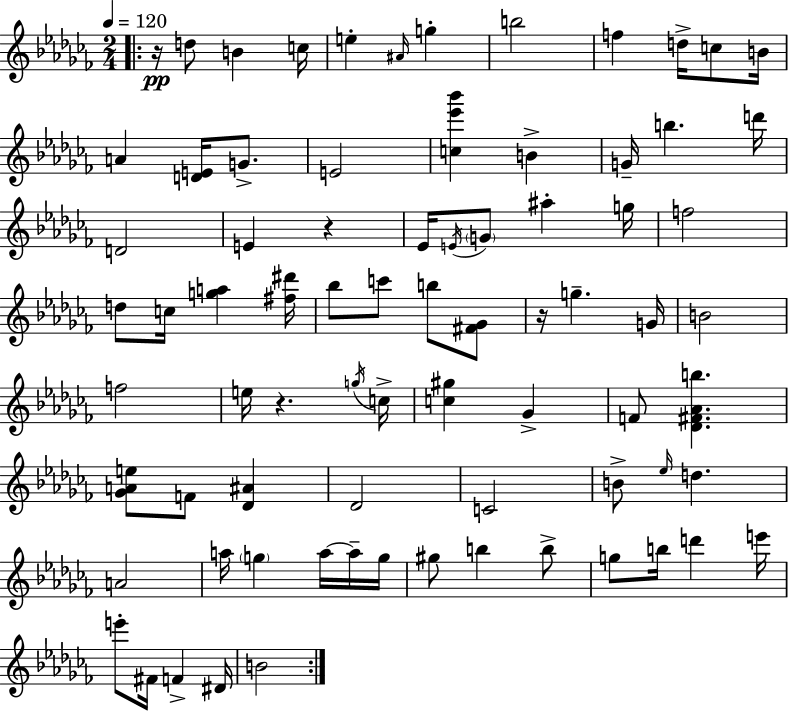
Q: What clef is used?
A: treble